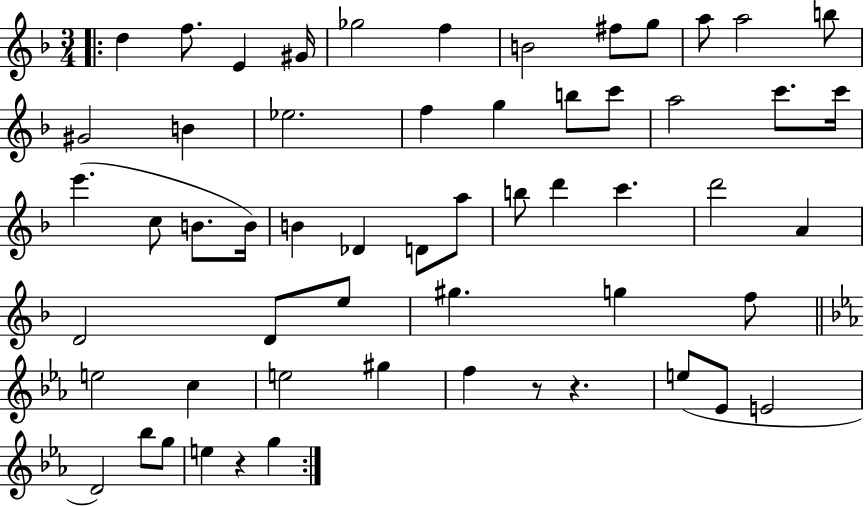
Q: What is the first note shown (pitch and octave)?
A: D5